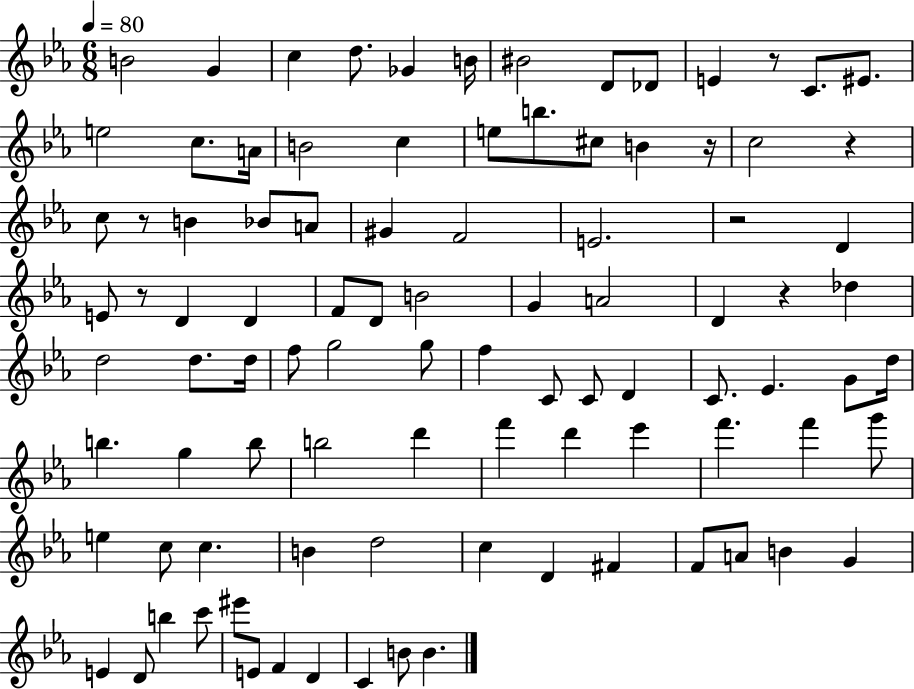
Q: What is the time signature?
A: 6/8